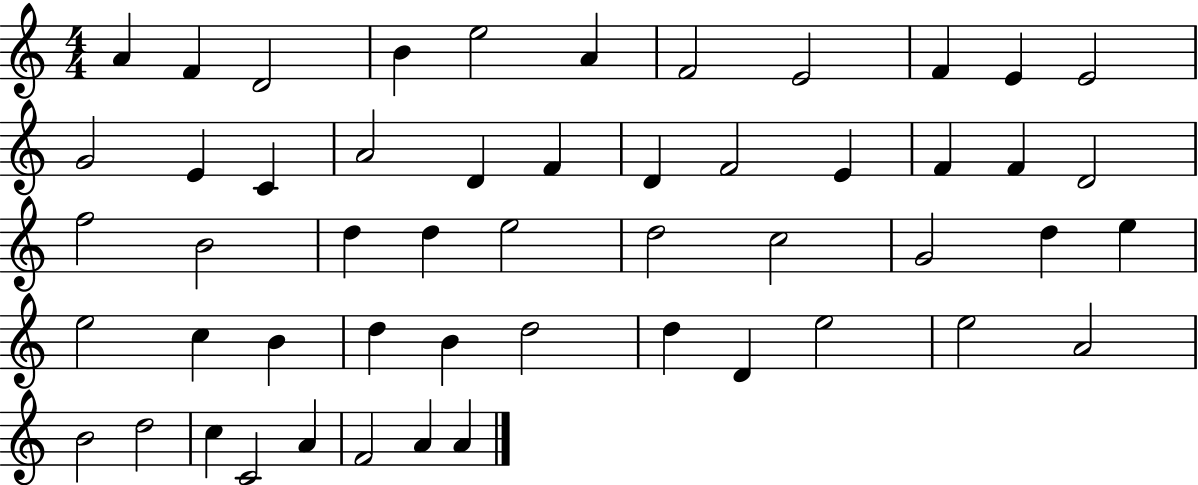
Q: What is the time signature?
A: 4/4